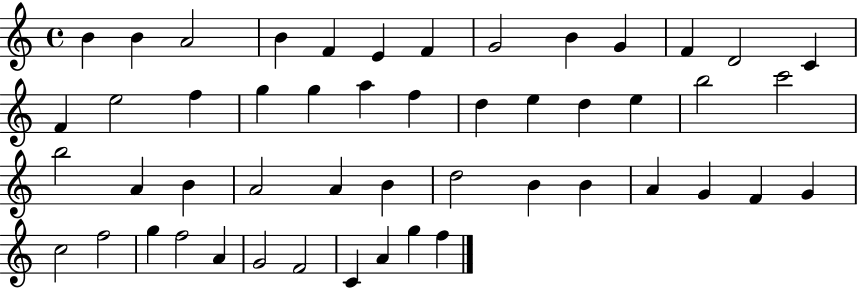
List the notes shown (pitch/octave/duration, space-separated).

B4/q B4/q A4/h B4/q F4/q E4/q F4/q G4/h B4/q G4/q F4/q D4/h C4/q F4/q E5/h F5/q G5/q G5/q A5/q F5/q D5/q E5/q D5/q E5/q B5/h C6/h B5/h A4/q B4/q A4/h A4/q B4/q D5/h B4/q B4/q A4/q G4/q F4/q G4/q C5/h F5/h G5/q F5/h A4/q G4/h F4/h C4/q A4/q G5/q F5/q